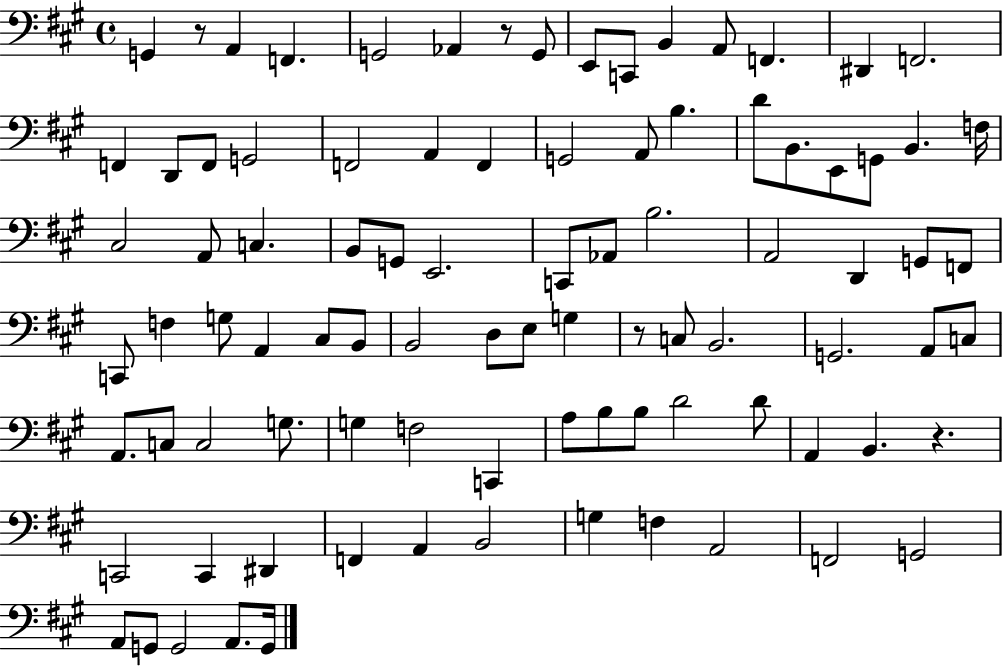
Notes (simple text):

G2/q R/e A2/q F2/q. G2/h Ab2/q R/e G2/e E2/e C2/e B2/q A2/e F2/q. D#2/q F2/h. F2/q D2/e F2/e G2/h F2/h A2/q F2/q G2/h A2/e B3/q. D4/e B2/e. E2/e G2/e B2/q. F3/s C#3/h A2/e C3/q. B2/e G2/e E2/h. C2/e Ab2/e B3/h. A2/h D2/q G2/e F2/e C2/e F3/q G3/e A2/q C#3/e B2/e B2/h D3/e E3/e G3/q R/e C3/e B2/h. G2/h. A2/e C3/e A2/e. C3/e C3/h G3/e. G3/q F3/h C2/q A3/e B3/e B3/e D4/h D4/e A2/q B2/q. R/q. C2/h C2/q D#2/q F2/q A2/q B2/h G3/q F3/q A2/h F2/h G2/h A2/e G2/e G2/h A2/e. G2/s